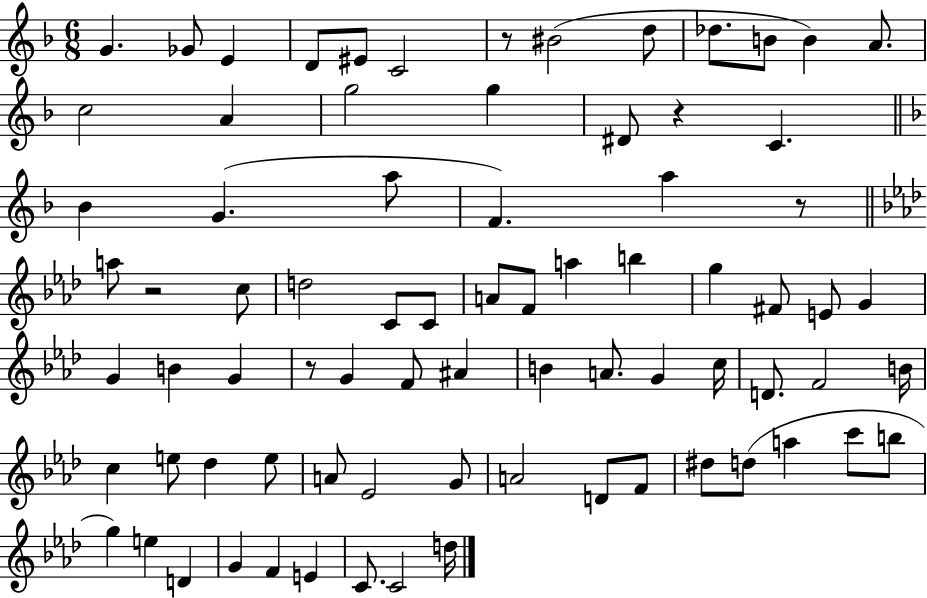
X:1
T:
M:6/8
L:1/8
K:F
G3 _G E2 | D ^E C4 | z (^B4 d | _d3/2 =B =B2) A3/2 |
c4 A2 | g4 g2 | ^D z2 C3 ||
K:F
B2 (G3 a | F3) a2 z ||
K:Ab
=a z4 c | =d4 C C | =A F =a2 =b2 | g2 ^F =E G2 |
G2 =B2 G2 | z G2 F ^A2 | =B2 =A3/2 G2 c/2 | =D3/2 F4 =B/2 |
c2 =e d2 =e | =A E4 G | =A4 =D F | ^d (=d =a2 c' =b |
g2) =e2 =D2 | G2 F2 =E2 | C3/2 C4 =d/2 |]